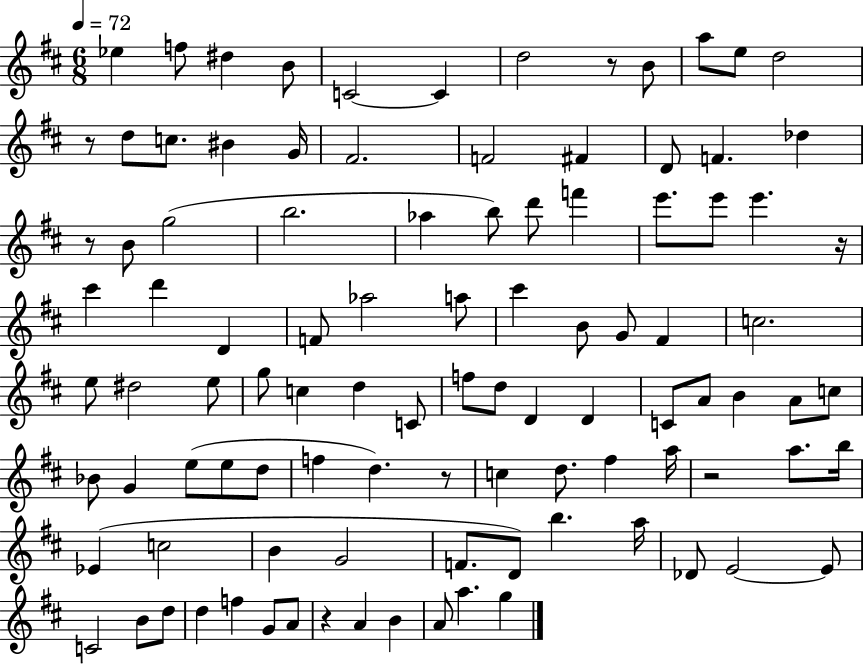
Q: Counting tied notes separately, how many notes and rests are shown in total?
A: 101